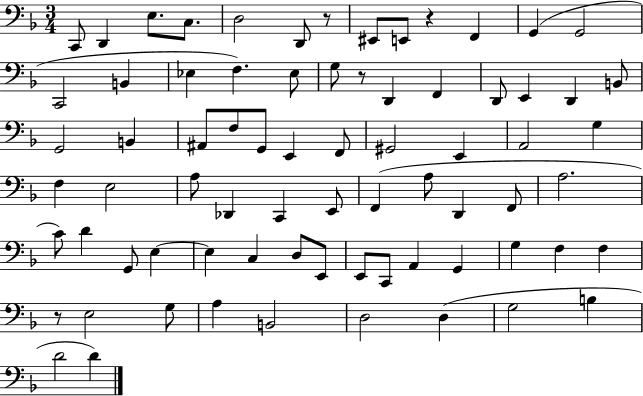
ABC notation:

X:1
T:
M:3/4
L:1/8
K:F clef=bass
C,, D,,2 E,3/2 C,3/2 | D,4 D,, z | ^E,, =E,, z2 F,,2 | (G,,2 G,,4 |
C,,4 =B,,2 | _E,2 F,3) _E, | G, z D,,2 F,,2 | D,, E,,2 D,,2 =B,, |
G,,4 =B,,2 | ^A,, F, G,, E,,2 F,, | ^G,,4 E,,2 | A,,4 G,2 |
F,2 E,4 | A, _D,,2 C,,2 E,, | (F,,2 A, D,,2 F,, | A,6 |
C) D2 G,, E,2- | E,2 C,2 D, E,, | E,, C,, A,,2 G,,2 | G,2 F,2 F,2 |
z E,4 G, | A,2 =B,,4 | D,4 (D,2 | G,4 =B,2 |
D4 D2) |]